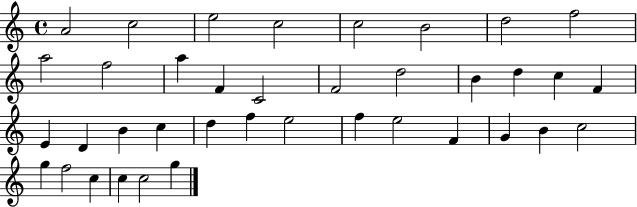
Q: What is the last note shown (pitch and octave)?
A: G5